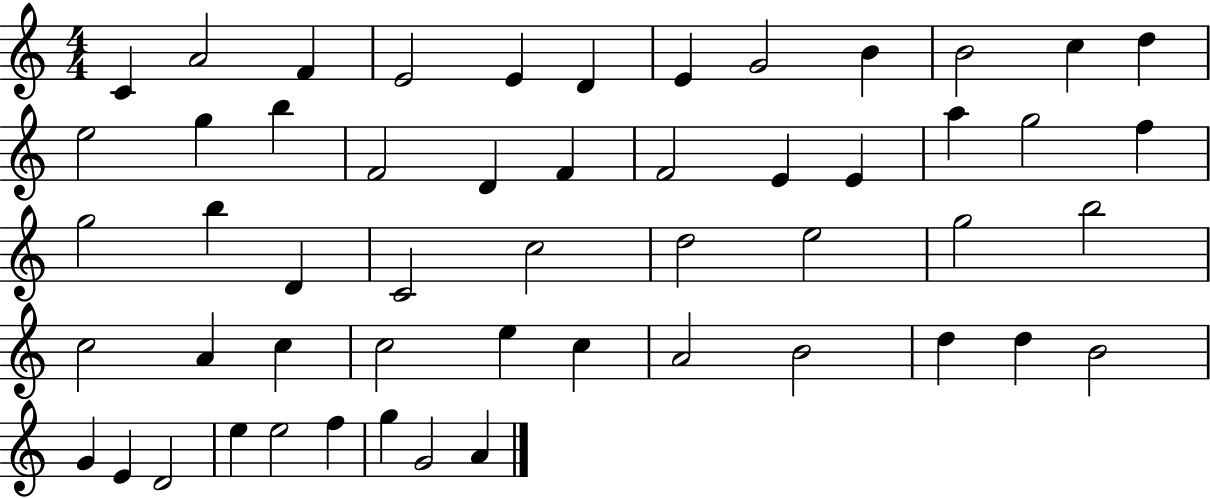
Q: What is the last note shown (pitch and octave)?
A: A4